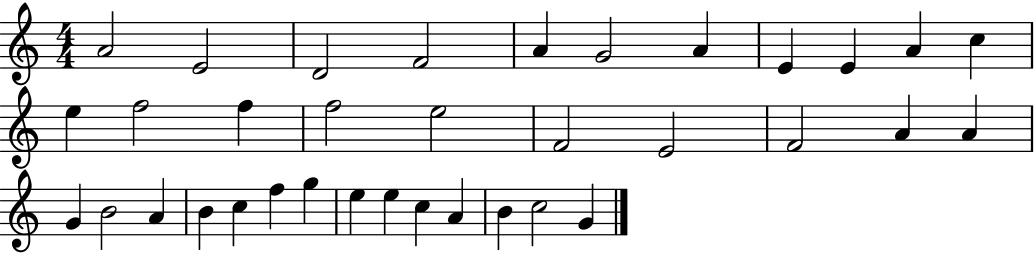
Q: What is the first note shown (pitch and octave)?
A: A4